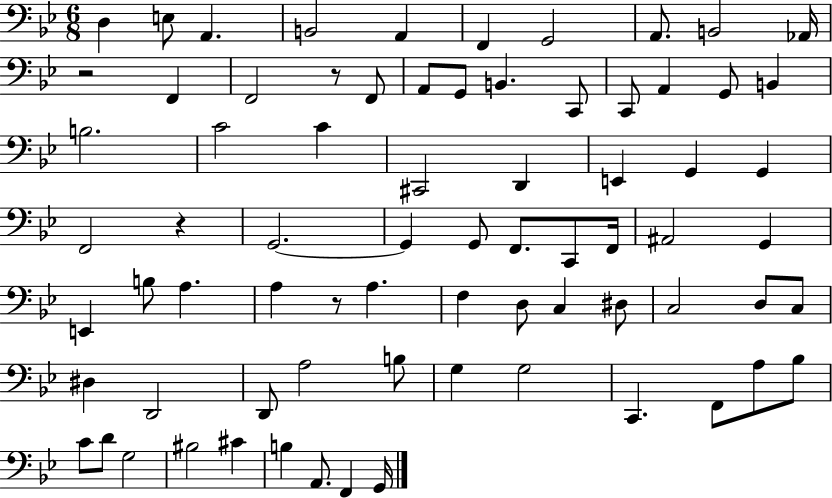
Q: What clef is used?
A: bass